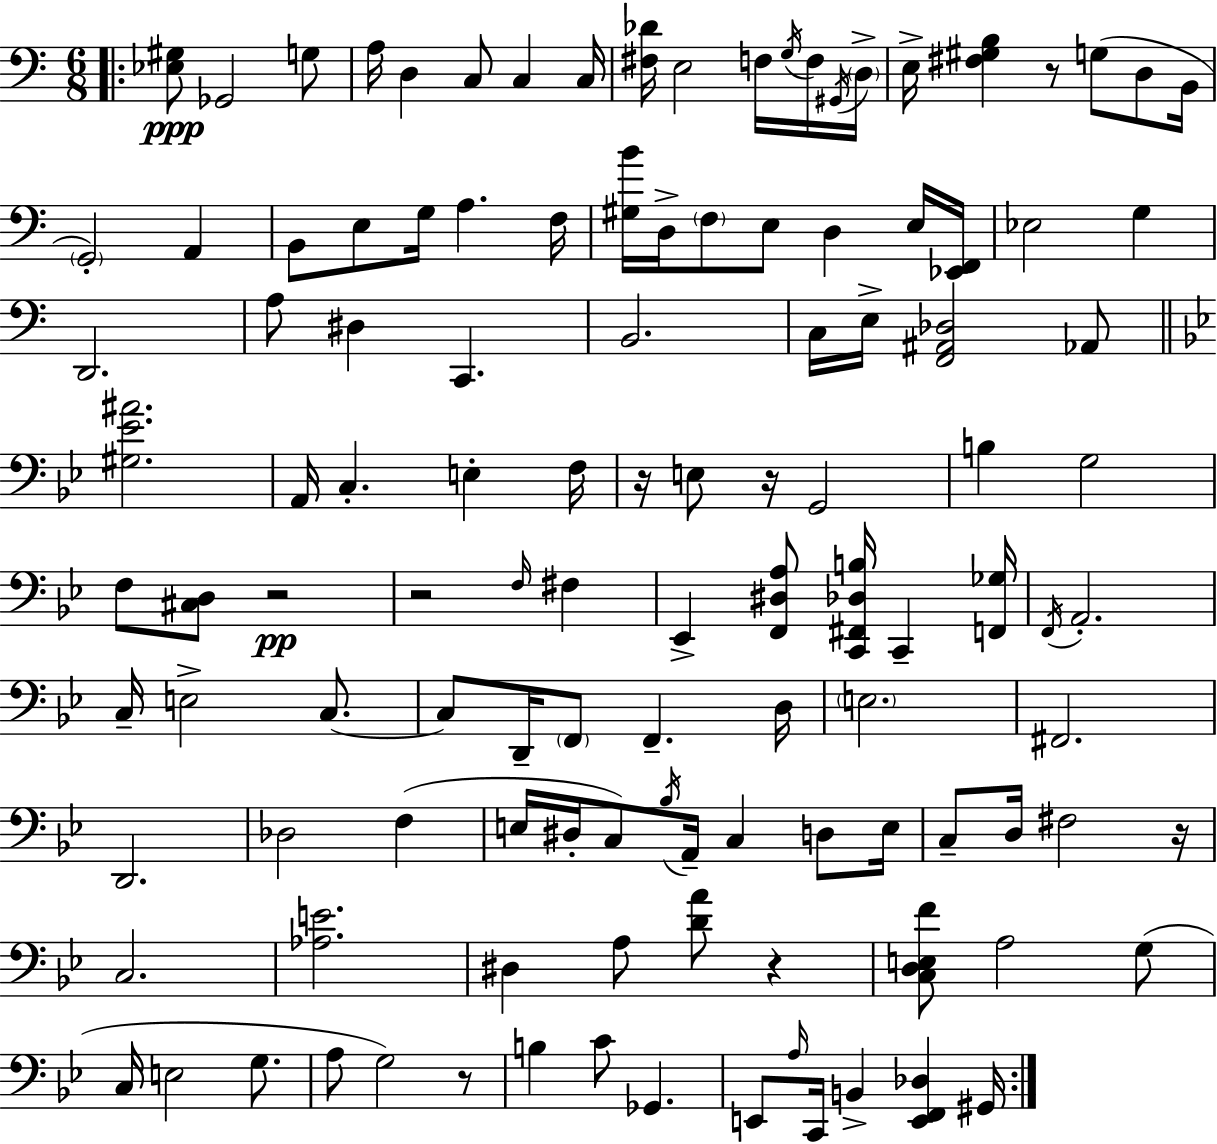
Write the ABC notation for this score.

X:1
T:
M:6/8
L:1/8
K:C clef=bass
|: !ppp![_E,^G,] _G,,4 =G, | A,/2 D,2 C, C,2 C,/2 | [^F,_D]/2 E,4 =F,/2 {/G,/2} =F,/2 {/^G,,/2} !accent!=D,/2 | !accent!E,/2 [^F,^G,B,]2 z (=G, D, B,,/2 |
.G,,4) A,,2 | B,, E, G,/2 A,3 F,/2 | [^G,B]/2 !accent!D,/2 F, E, D,2 E,/2 [_E,,F,,]/2 | _E,4 G,2 |
D,,6 | A, ^D,2 C,,3 | B,,6 | C,/2 !accent!E,/2 [F,,^A,,_D,]4 _A,, ||
K:Gm clef=bass
[^G,E^A]6 | A,,/2 .C,3 .=E,2 F,/2 | z/2 =E, z/2 G,,4 | =B,2 G,4 |
F, [^C,D,] !pp!z4 | z4 {F,/2} ^F,2 | !accent!E,,2 [F,,^D,A,] [C,,^F,,_D,=B,]/2 !tenuto!C,,2 [=F,,_G,]/2 | {/F,,/2} .A,,6 |
!tenuto!C,/2 !accent!=E,4 C,3/2- | C, !tenuto!D,,/2 F,, !tenuto!F,,3 D,/2 | =E,6 | ^F,,6 |
D,,6 | _D,4 (F,2 | =E,/2 .^D,/2 C,) {/B,/2} !tenuto!A,,/2 C,2 =D, =E,/2 | !tenuto!C, D,/2 ^F,4 z/2 |
C,6 | [_A,=E]6 | ^D,2 A, [=DA] z2 | [C,D,=E,F] A,4 (G, |
C,/2 =E,4 G,3/2 | A, G,4) z | =B,2 C _G,,3 | =E,, {A,/2} C,,/2 !accent!=B,,2 [=E,,F,,_D,]2 ^G,,/2 :|